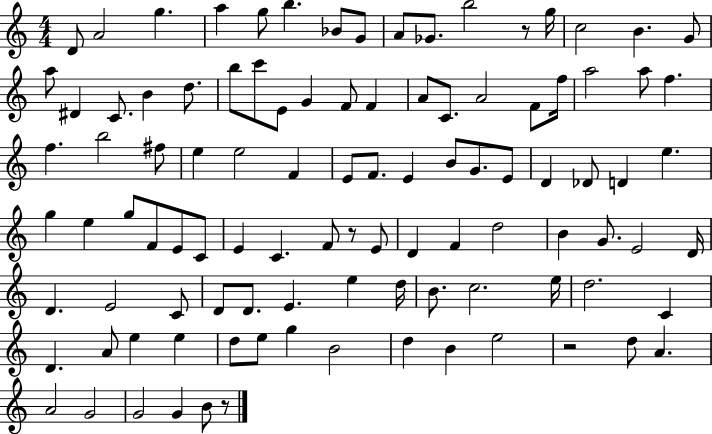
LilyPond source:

{
  \clef treble
  \numericTimeSignature
  \time 4/4
  \key c \major
  d'8 a'2 g''4. | a''4 g''8 b''4. bes'8 g'8 | a'8 ges'8. b''2 r8 g''16 | c''2 b'4. g'8 | \break a''8 dis'4 c'8. b'4 d''8. | b''8 c'''8 e'8 g'4 f'8 f'4 | a'8 c'8. a'2 f'8 f''16 | a''2 a''8 f''4. | \break f''4. b''2 fis''8 | e''4 e''2 f'4 | e'8 f'8. e'4 b'8 g'8. e'8 | d'4 des'8 d'4 e''4. | \break g''4 e''4 g''8 f'8 e'8 c'8 | e'4 c'4. f'8 r8 e'8 | d'4 f'4 d''2 | b'4 g'8. e'2 d'16 | \break d'4. e'2 c'8 | d'8 d'8. e'4. e''4 d''16 | b'8. c''2. e''16 | d''2. c'4 | \break d'4. a'8 e''4 e''4 | d''8 e''8 g''4 b'2 | d''4 b'4 e''2 | r2 d''8 a'4. | \break a'2 g'2 | g'2 g'4 b'8 r8 | \bar "|."
}